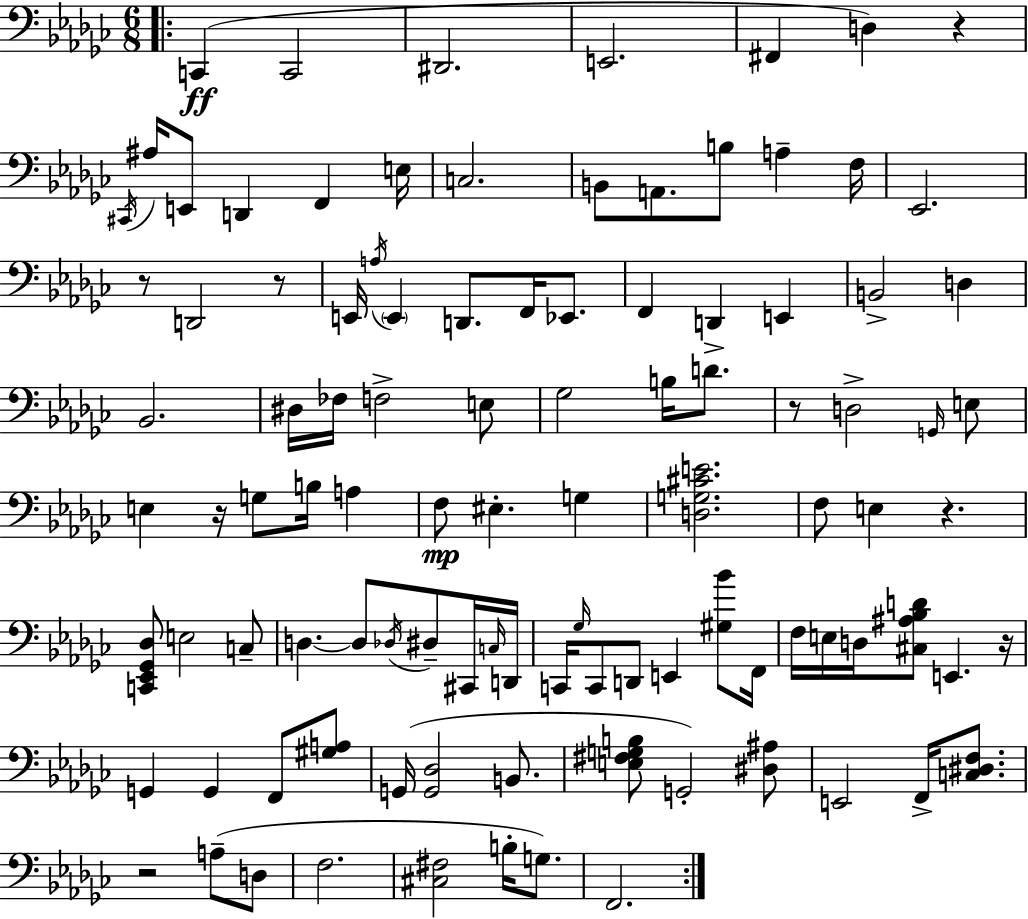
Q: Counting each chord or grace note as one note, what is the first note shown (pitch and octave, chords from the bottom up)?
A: C2